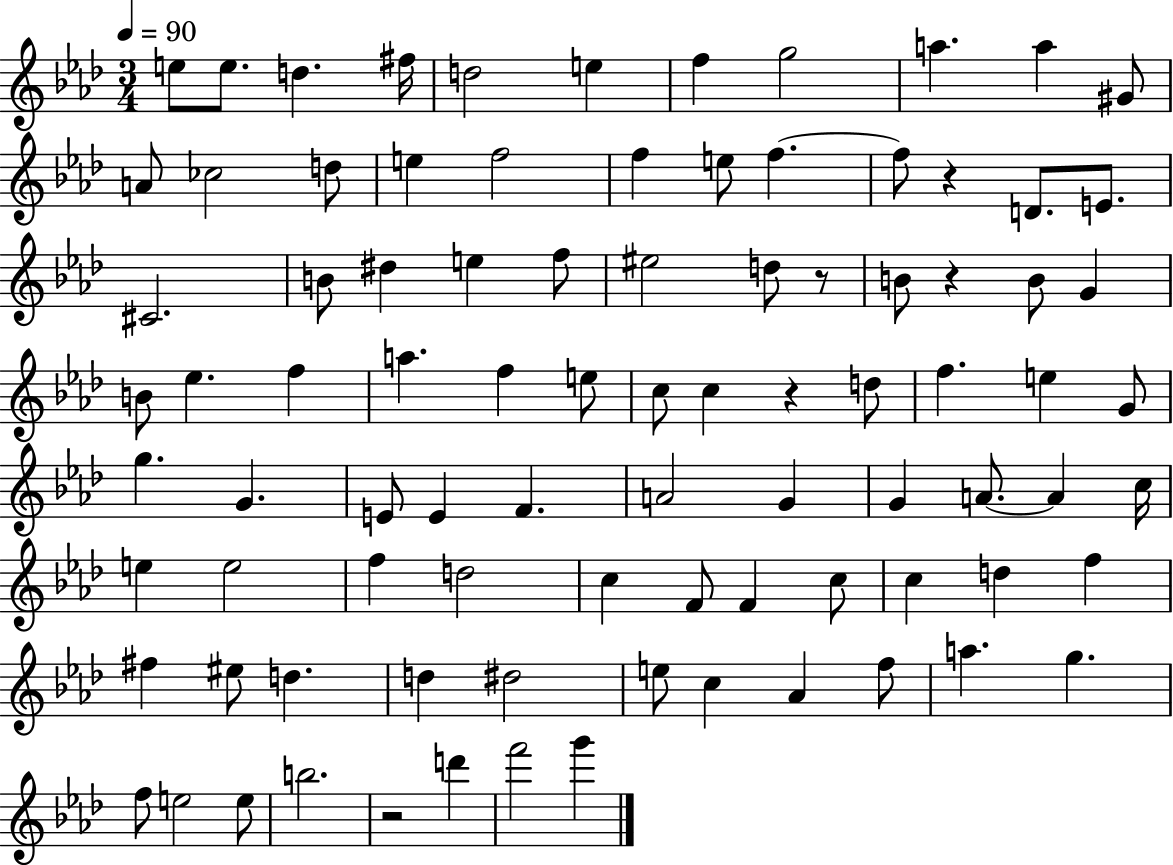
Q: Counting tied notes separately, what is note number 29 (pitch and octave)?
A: D5